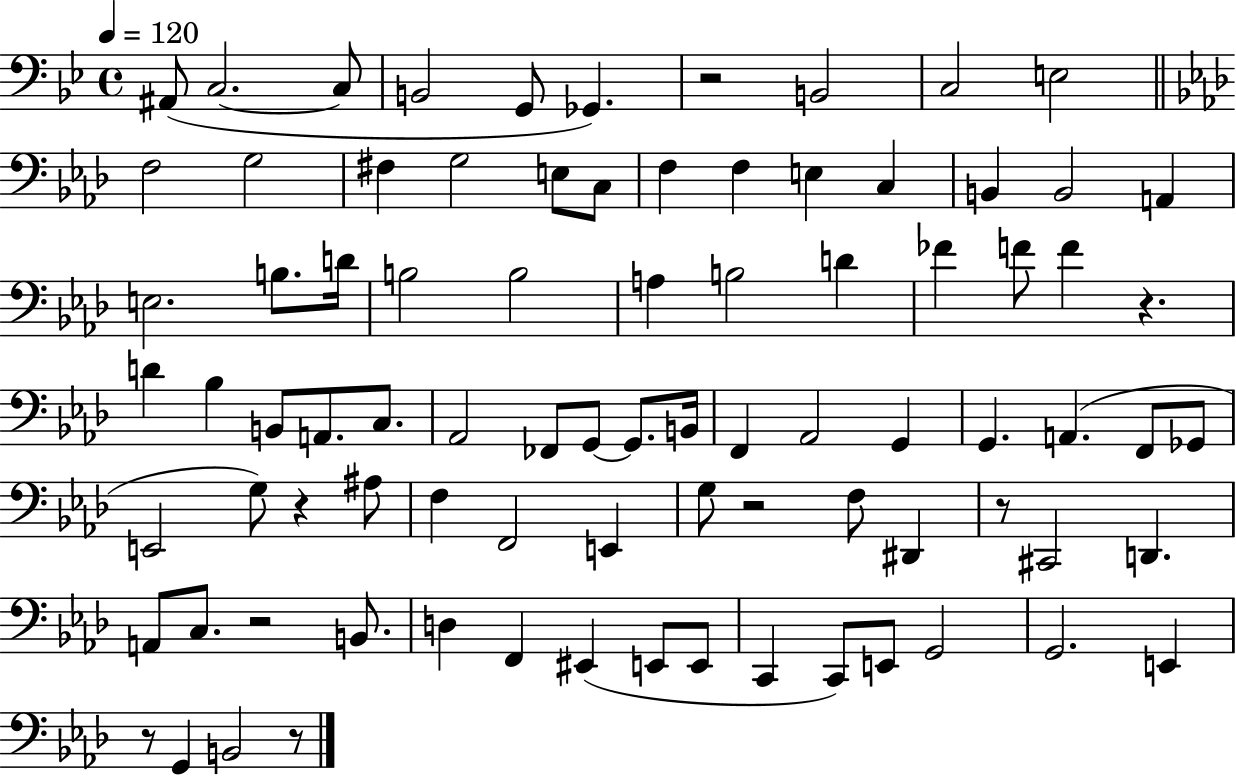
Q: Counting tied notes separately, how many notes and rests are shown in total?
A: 85